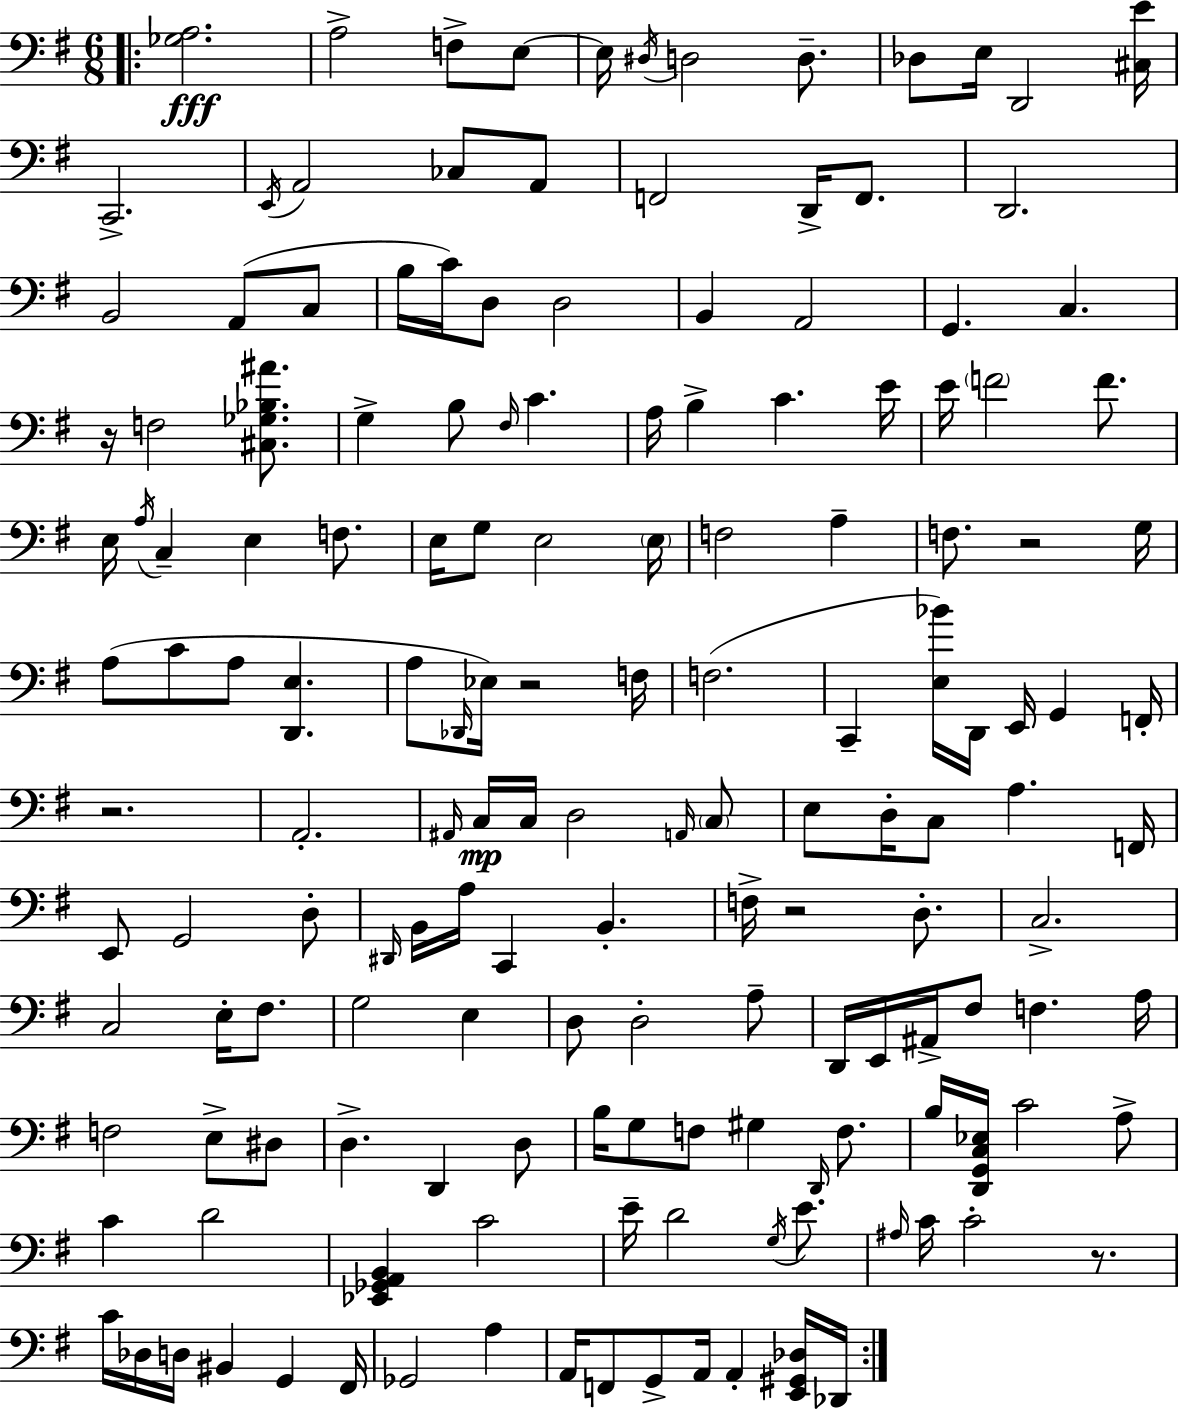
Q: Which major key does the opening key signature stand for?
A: G major